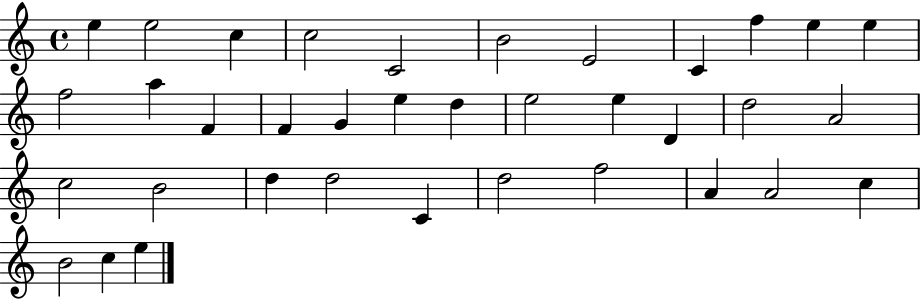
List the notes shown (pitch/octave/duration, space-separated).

E5/q E5/h C5/q C5/h C4/h B4/h E4/h C4/q F5/q E5/q E5/q F5/h A5/q F4/q F4/q G4/q E5/q D5/q E5/h E5/q D4/q D5/h A4/h C5/h B4/h D5/q D5/h C4/q D5/h F5/h A4/q A4/h C5/q B4/h C5/q E5/q